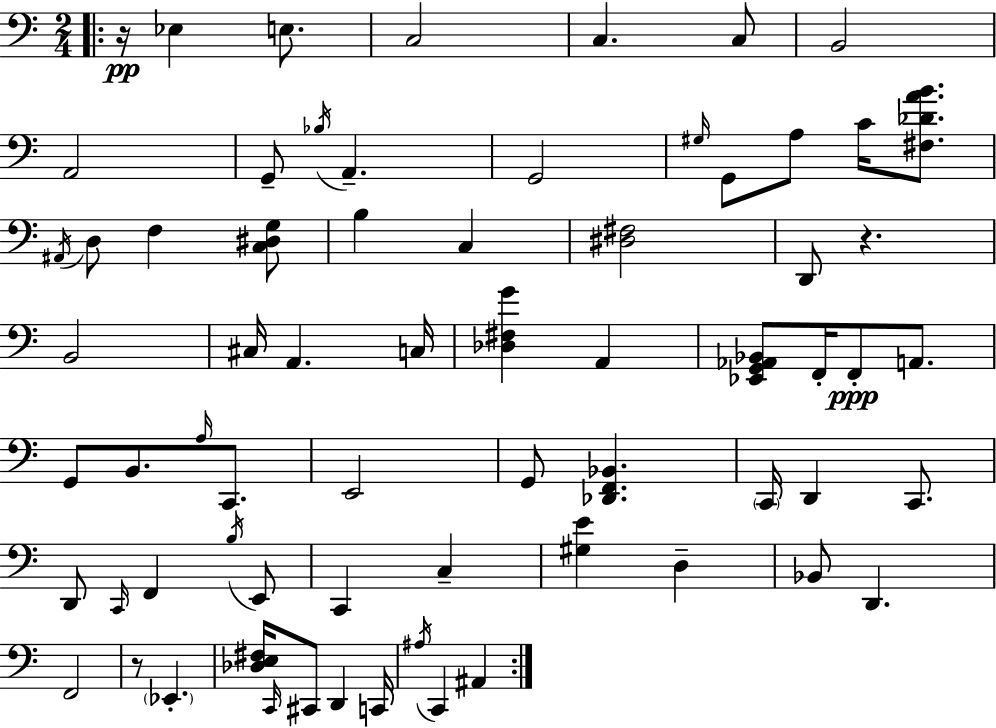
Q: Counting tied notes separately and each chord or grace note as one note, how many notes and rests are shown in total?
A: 68